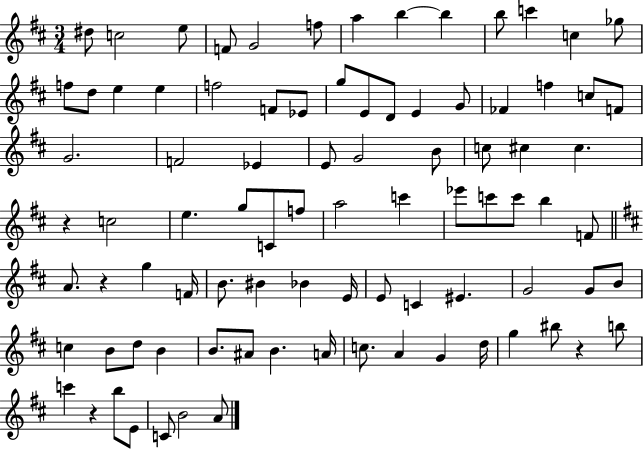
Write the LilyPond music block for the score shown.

{
  \clef treble
  \numericTimeSignature
  \time 3/4
  \key d \major
  dis''8 c''2 e''8 | f'8 g'2 f''8 | a''4 b''4~ b''4 | b''8 c'''4 c''4 ges''8 | \break f''8 d''8 e''4 e''4 | f''2 f'8 ees'8 | g''8 e'8 d'8 e'4 g'8 | fes'4 f''4 c''8 f'8 | \break g'2. | f'2 ees'4 | e'8 g'2 b'8 | c''8 cis''4 cis''4. | \break r4 c''2 | e''4. g''8 c'8 f''8 | a''2 c'''4 | ees'''8 c'''8 c'''8 b''4 f'8 | \break \bar "||" \break \key d \major a'8. r4 g''4 f'16 | b'8. bis'4 bes'4 e'16 | e'8 c'4 eis'4. | g'2 g'8 b'8 | \break c''4 b'8 d''8 b'4 | b'8. ais'8 b'4. a'16 | c''8. a'4 g'4 d''16 | g''4 bis''8 r4 b''8 | \break c'''4 r4 b''8 e'8 | c'8 b'2 a'8 | \bar "|."
}